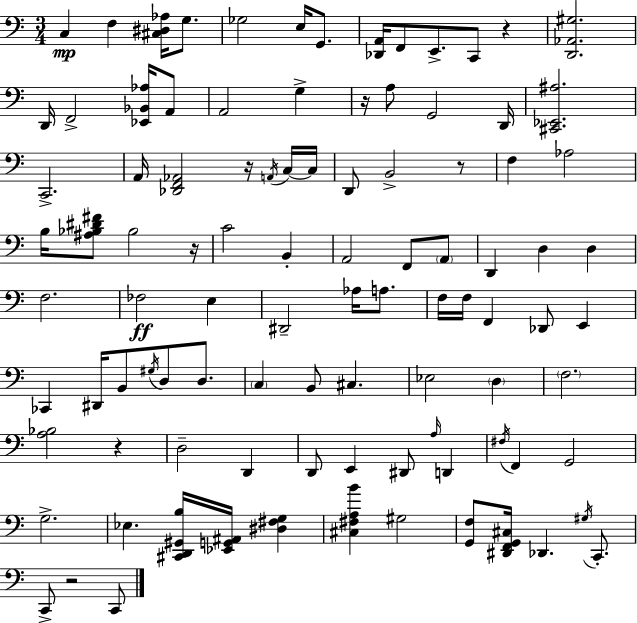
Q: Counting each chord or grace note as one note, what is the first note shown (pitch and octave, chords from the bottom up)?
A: C3